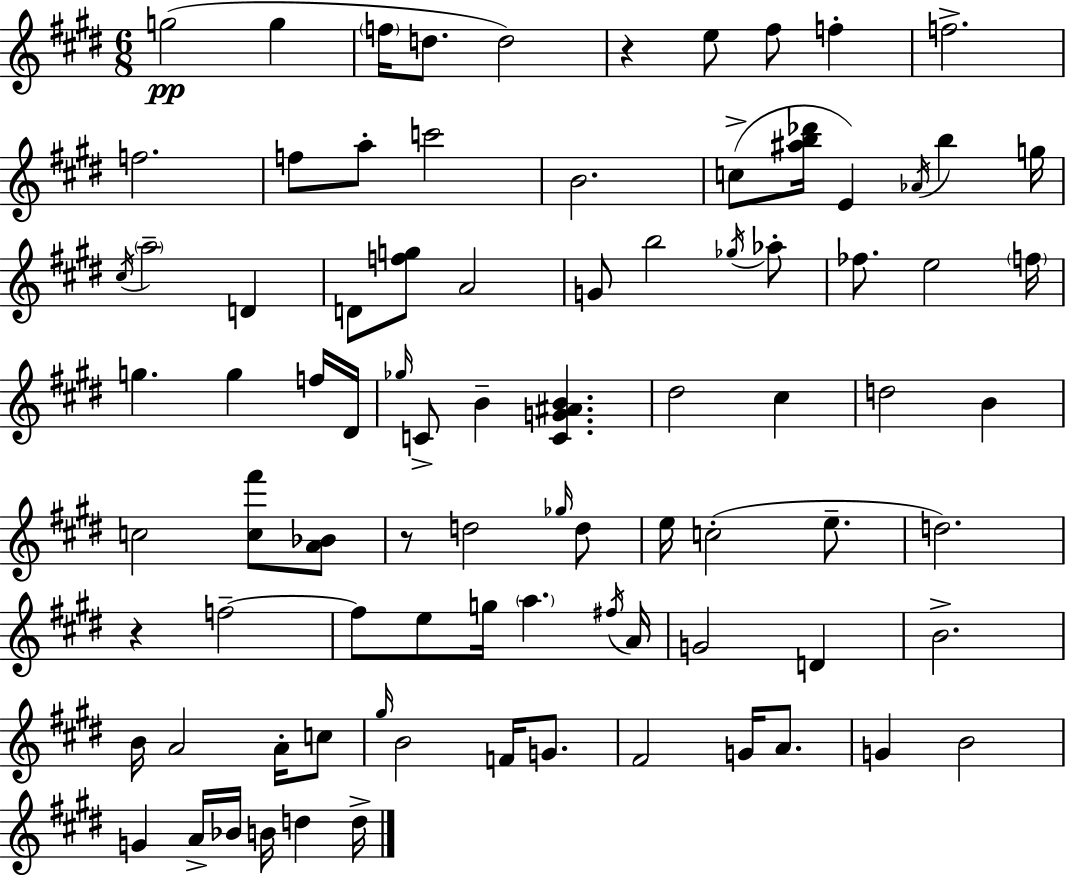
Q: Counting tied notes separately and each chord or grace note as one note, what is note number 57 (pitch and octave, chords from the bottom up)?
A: F5